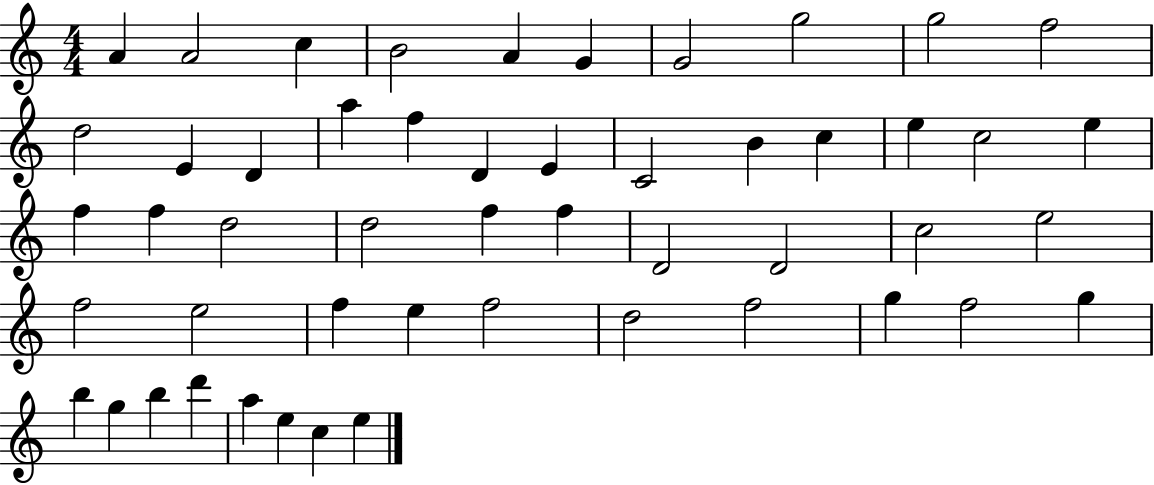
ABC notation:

X:1
T:
M:4/4
L:1/8
K:C
A2 A4 c2 | B4 A2 G2 | G4 g4 | g4 f4 |
d4 E2 D2 | a2 f2 D2 E2 | C4 B2 c2 | e2 c4 e2 |
f2 f2 d4 | d4 f2 f2 | D4 D4 | c4 e4 |
f4 e4 | f2 e2 f4 | d4 f4 | g2 f4 g2 |
b2 g2 b2 d'2 | a2 e2 c2 e2 |]